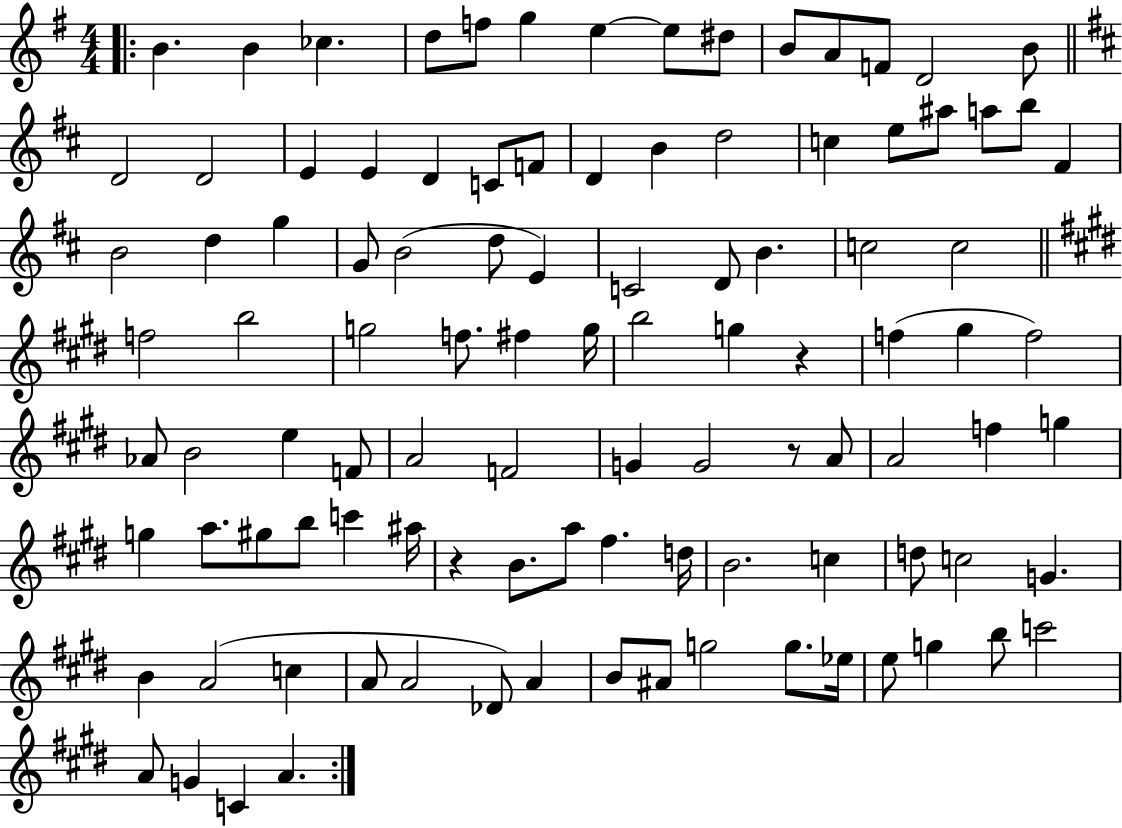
X:1
T:
M:4/4
L:1/8
K:G
|: B3 B2 _c3 | d =f g2 e2- e ^d | B A =F D4 B ||
K:D
D4 D4 | E2 E2 D2 =C =F | D2 B2 d4 | =c2 e ^a =a b F2 |
B4 d2 g2 | G (B4 d E2) | =C4 D B3 | =c4 =c4 ||
K:E
=f4 b4 | =g4 =f3/2 ^f2 =g/2 | b4 =g2 z2 | (=f2 g2 =f4) |
_A B4 e2 =F | A4 =F4 | =G2 =G4 z A | A4 =f2 =g2 |
=g2 a3/2 ^g b =c'2 ^a/2 | z2 B3/2 a f3 =d/2 | B6 =c2 | =d =c4 =G3 |
B2 (A4 =c2 | A A4 _D) A2 | B ^A =g4 =g3/2 _e/2 | e =g2 b =c'4 |
A =G2 =C2 A3 :|